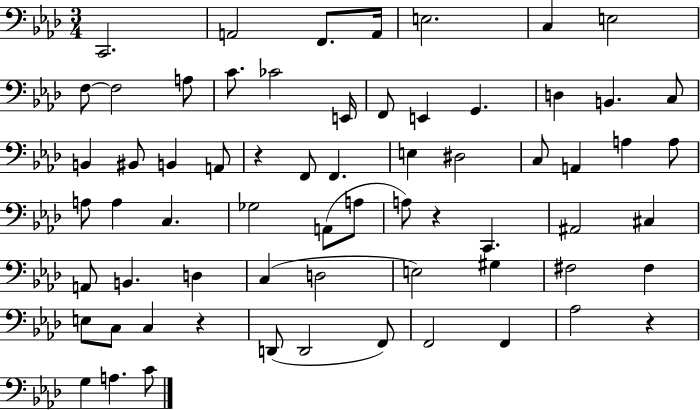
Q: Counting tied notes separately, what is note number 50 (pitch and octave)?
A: F#3